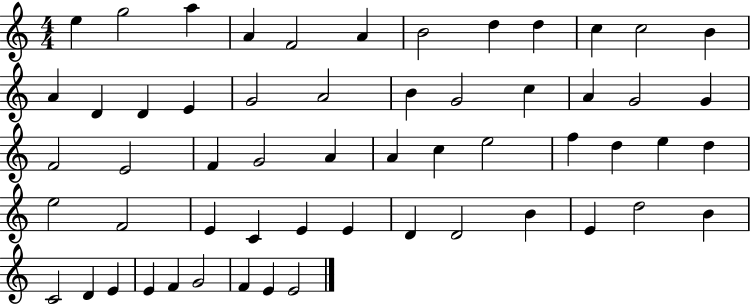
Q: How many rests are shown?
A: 0